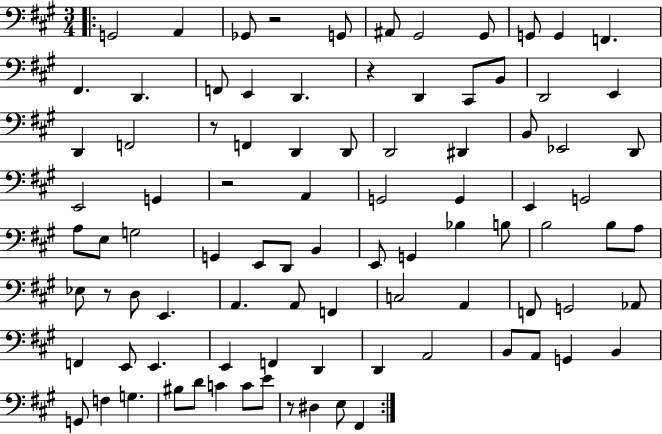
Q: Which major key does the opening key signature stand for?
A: A major